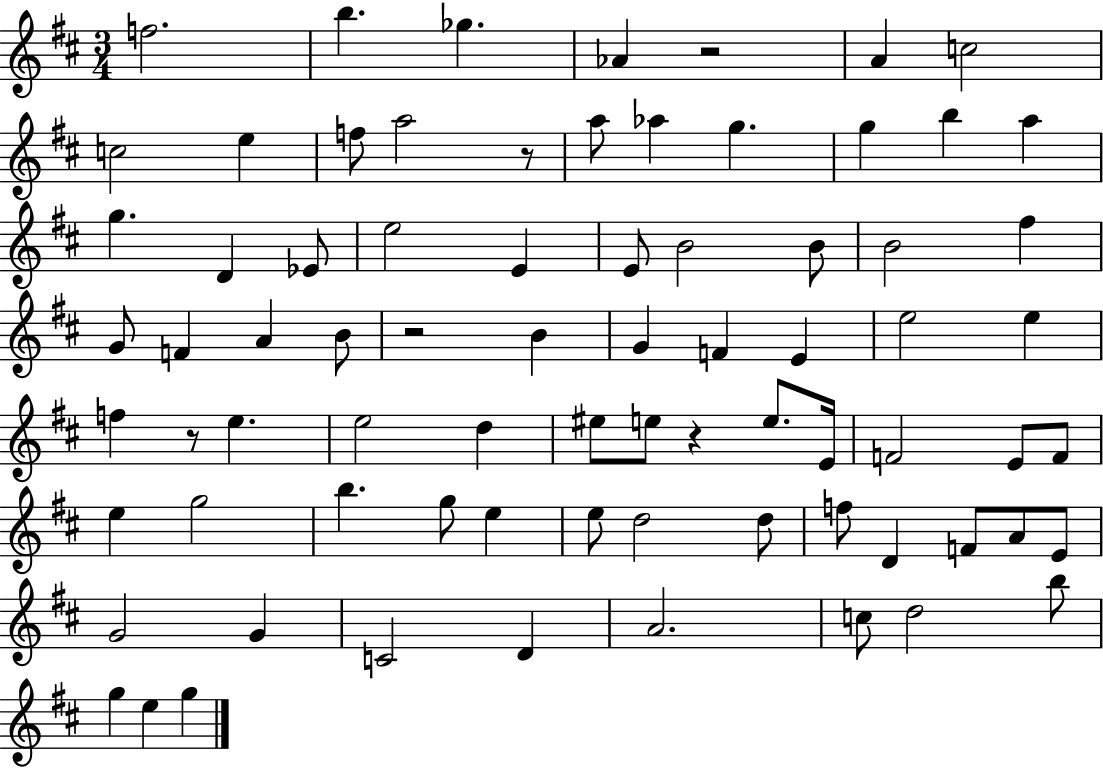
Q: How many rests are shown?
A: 5